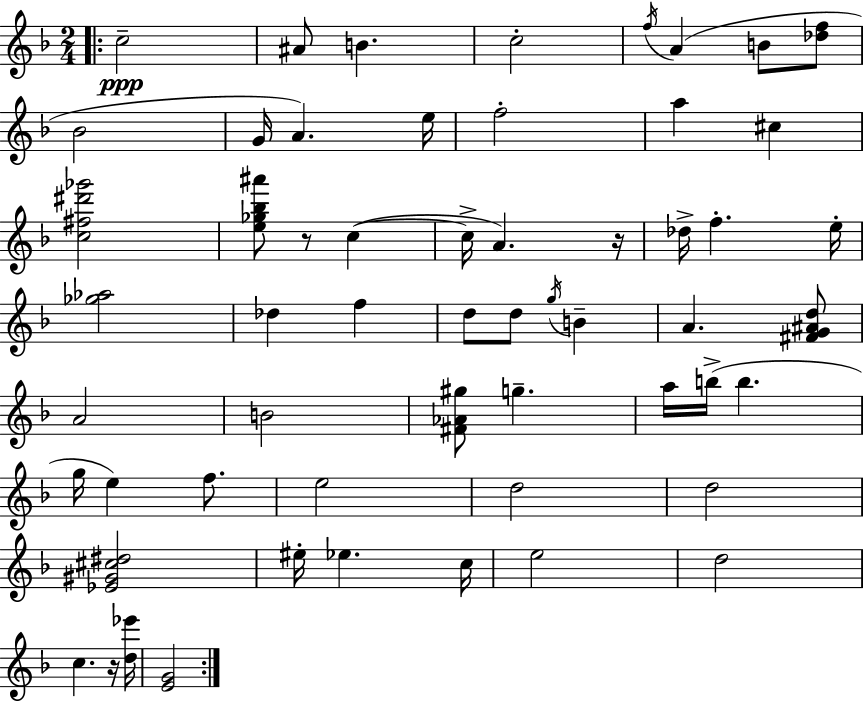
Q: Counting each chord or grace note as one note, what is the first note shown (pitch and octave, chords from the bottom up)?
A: C5